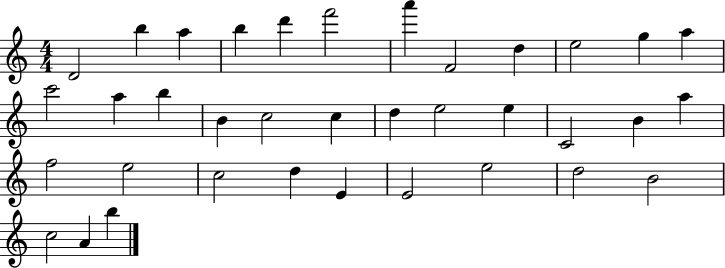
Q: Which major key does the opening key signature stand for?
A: C major